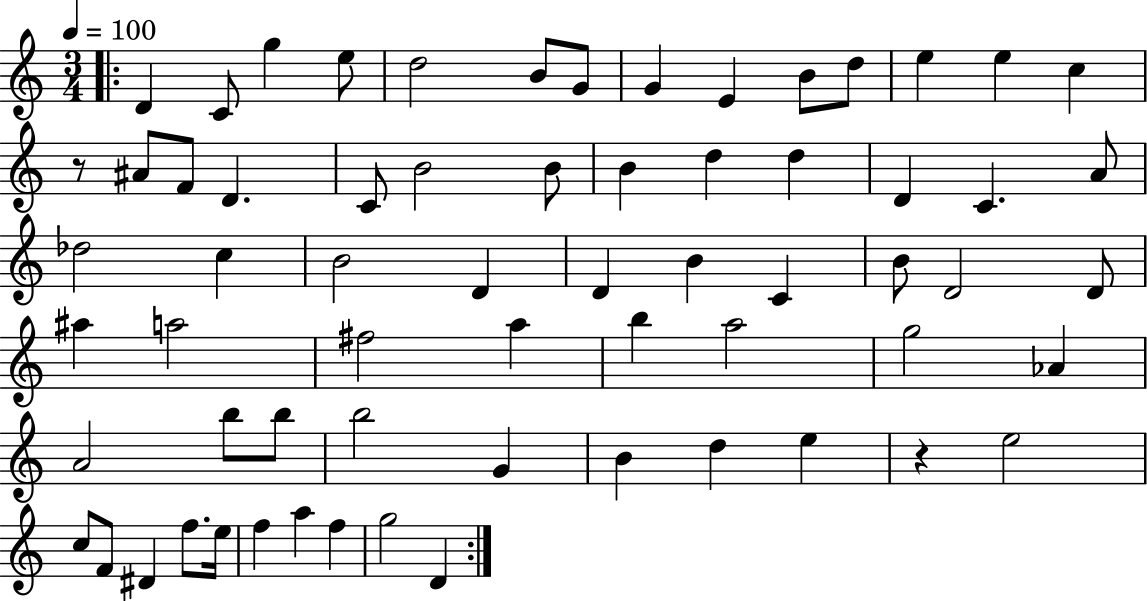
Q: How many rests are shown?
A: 2